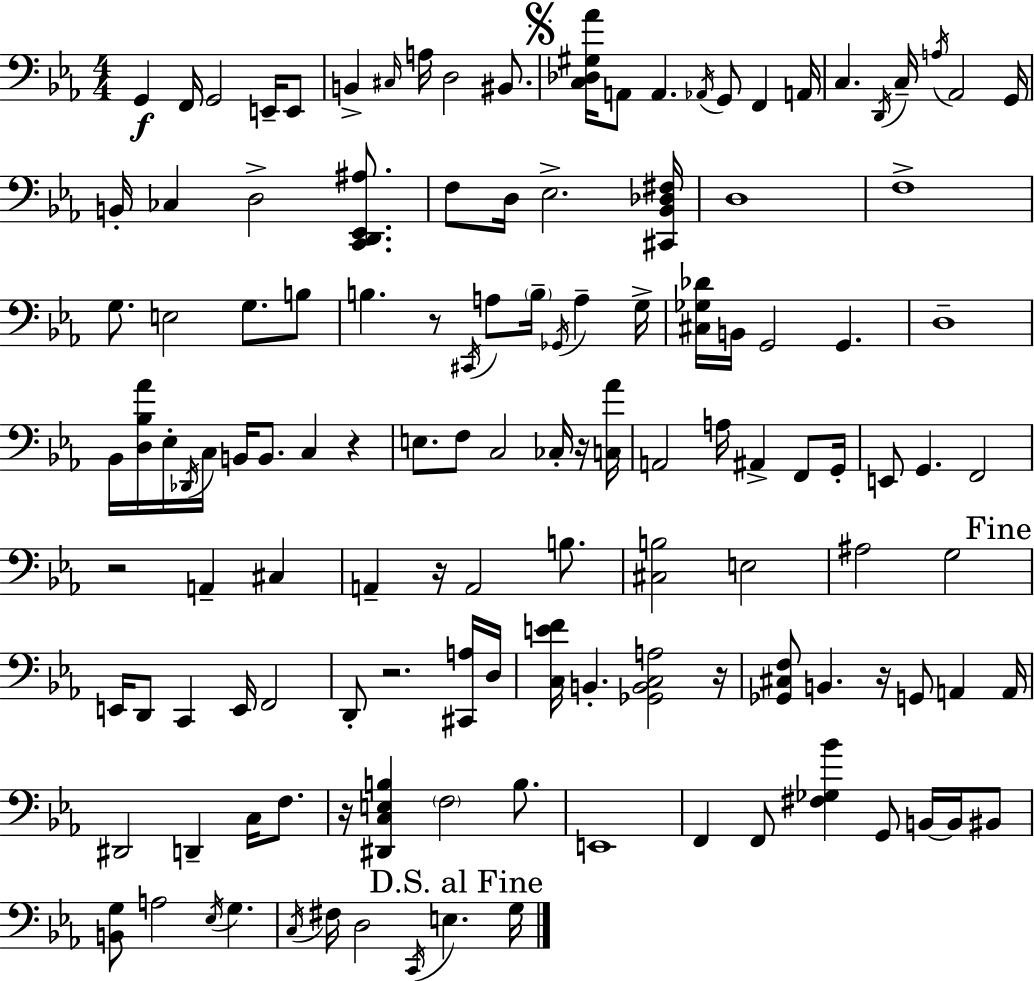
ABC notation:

X:1
T:
M:4/4
L:1/8
K:Eb clef=bass
!f!G,,2 F,,/2 G,,4 !tenuto!=E,,/2 =E,, | !accent!=B,,2 {^C,/2} =A,/2 D,4 ^B,,3/2 !segno!| [C,_D,^G,A]/2 =A,, =A,,3 {/_A,,/2} =G,, F,,2 =A,,/2 | C,3 {/D,,/2} !tenuto!C,/2 {/=A,/2} _A,,4 G,,/2 |
.=B,,/2 _C,2 !accent!D,4 [=C,,D,,E,,^A,]3/2 | F, D,/2 !accent!E,6 [^C,,B,,_D,^F,]/2 | D,8 | !accent!F,8 |
G,3/2 =E,4 G,3/2 =B, | =B,3 z {/^C,,/2} =A, !tenuto!=B,/2 {/_G,,/2} !tenuto!=A,2 !accent!=G,/2 | [^C,_G,_D]/2 =B,,/2 =G,,4 =G,,3 | !tenuto!D,8 |
B,,/2 [D,B,A]/2 .E,/2 {/_D,,/2} C,/2 =B,,/2 =B,,3/2 C,2 z2 | =E,3/2 F, C,4 ._C,/2 z/2 [=C,A]/2 | =A,,4 =A,/2 !accent!^A,,2 F,, .G,,/2 | =E,, G,,3 F,,4 |
z4 !tenuto!=A,,2 ^C,2 | !tenuto!=A,,2 z/2 =A,,4 =B,3/2 | [^C,=B,]4 =E,4 | ^A,4 G,4 "^Fine"|
=E,,/2 D,, C,,2 =E,,/2 F,,4 | .D,, z6 [^C,,=A,]/2 D,/2 | [C,=EF]/2 .=B,,3 [_G,,=B,,C,=A,]4 z/2 | [_G,,^C,F,] =B,,3 z/2 =G,, =A,,2 =A,,/2 |
^D,,4 !tenuto!=D,,2 C,/2 F,3/2 | z/2 [^D,,C,=E,=B,]2 F,4 =B,3/2 | =E,,8 | F,,2 F,, [^F,_G,B]2 =G,, =B,,/2- =B,,/2 ^B,, |
[=B,,G,] =A,4 {/E,/2} G,3 | {/C,/2} ^F,/2 D,4 {/C,,/2} =E,3 G,/2 "^D.S. al Fine"|]